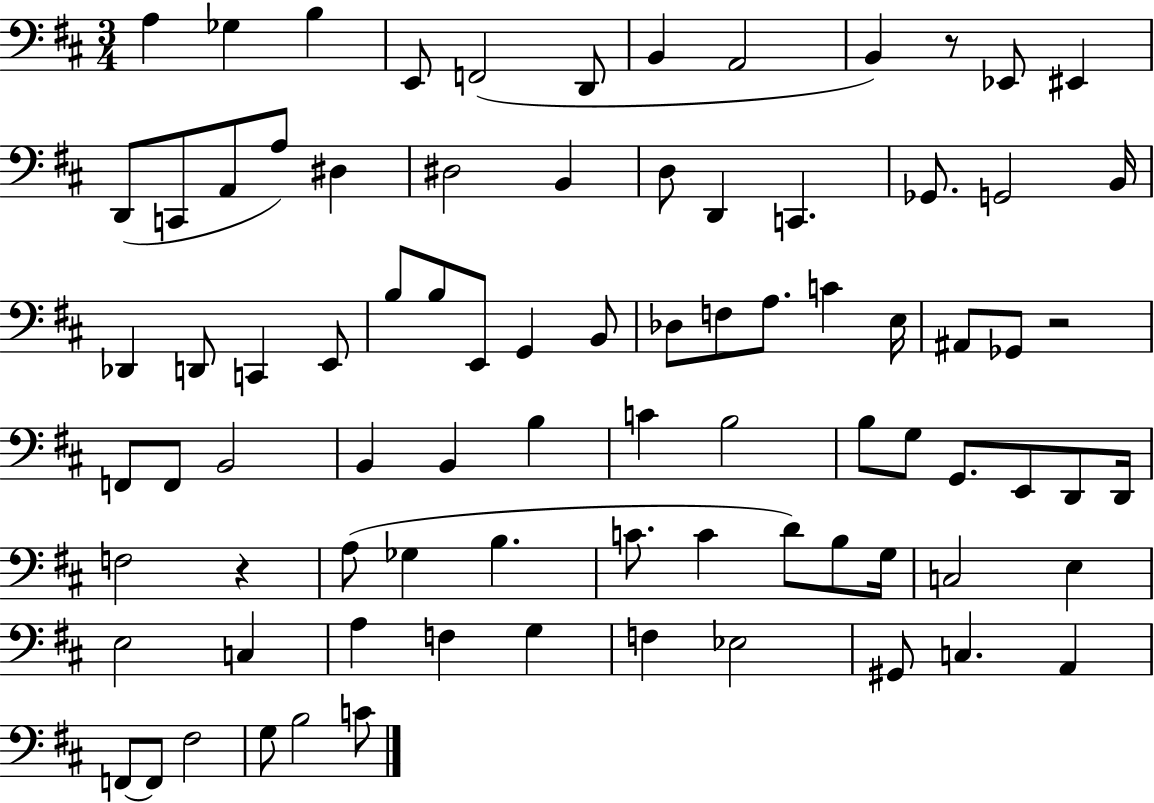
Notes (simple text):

A3/q Gb3/q B3/q E2/e F2/h D2/e B2/q A2/h B2/q R/e Eb2/e E#2/q D2/e C2/e A2/e A3/e D#3/q D#3/h B2/q D3/e D2/q C2/q. Gb2/e. G2/h B2/s Db2/q D2/e C2/q E2/e B3/e B3/e E2/e G2/q B2/e Db3/e F3/e A3/e. C4/q E3/s A#2/e Gb2/e R/h F2/e F2/e B2/h B2/q B2/q B3/q C4/q B3/h B3/e G3/e G2/e. E2/e D2/e D2/s F3/h R/q A3/e Gb3/q B3/q. C4/e. C4/q D4/e B3/e G3/s C3/h E3/q E3/h C3/q A3/q F3/q G3/q F3/q Eb3/h G#2/e C3/q. A2/q F2/e F2/e F#3/h G3/e B3/h C4/e